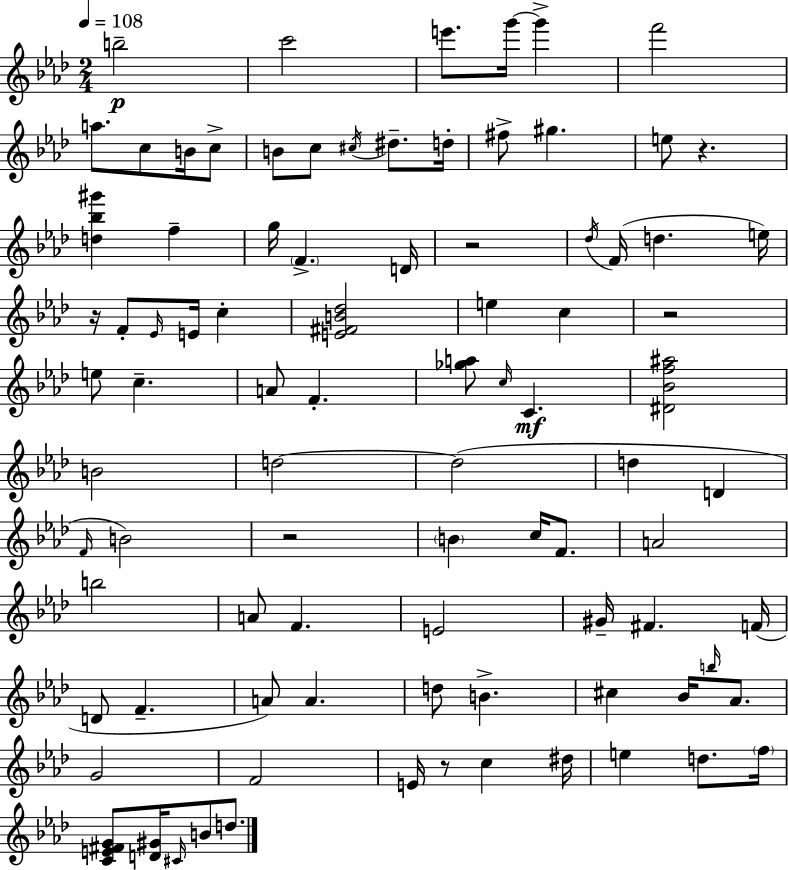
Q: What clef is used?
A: treble